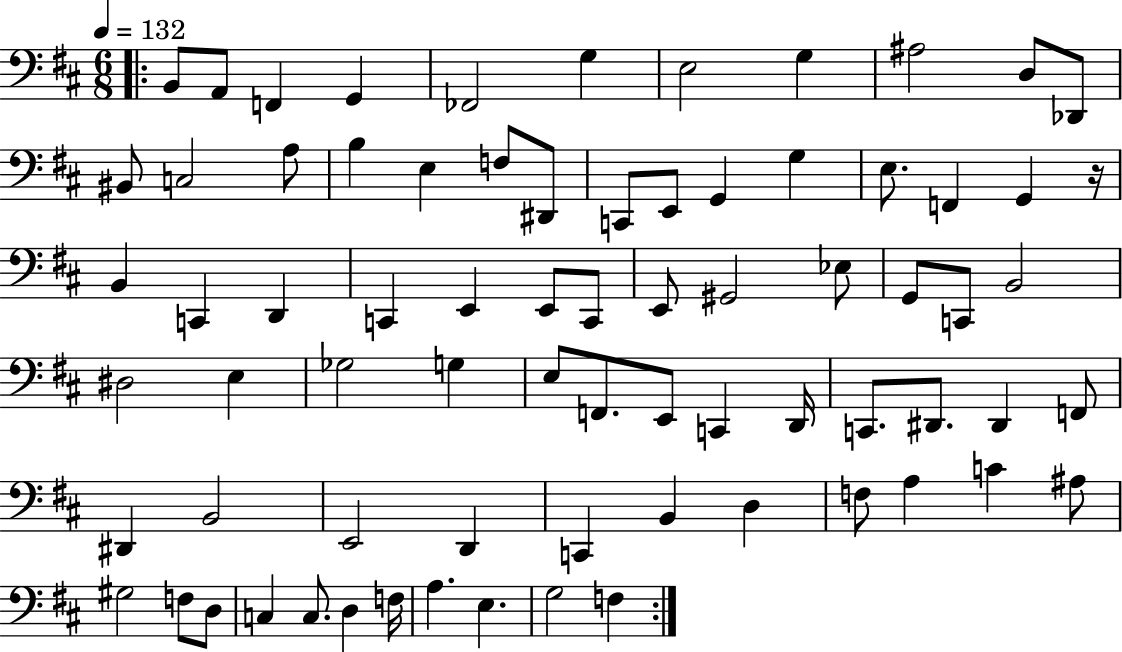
B2/e A2/e F2/q G2/q Fb2/h G3/q E3/h G3/q A#3/h D3/e Db2/e B#2/e C3/h A3/e B3/q E3/q F3/e D#2/e C2/e E2/e G2/q G3/q E3/e. F2/q G2/q R/s B2/q C2/q D2/q C2/q E2/q E2/e C2/e E2/e G#2/h Eb3/e G2/e C2/e B2/h D#3/h E3/q Gb3/h G3/q E3/e F2/e. E2/e C2/q D2/s C2/e. D#2/e. D#2/q F2/e D#2/q B2/h E2/h D2/q C2/q B2/q D3/q F3/e A3/q C4/q A#3/e G#3/h F3/e D3/e C3/q C3/e. D3/q F3/s A3/q. E3/q. G3/h F3/q